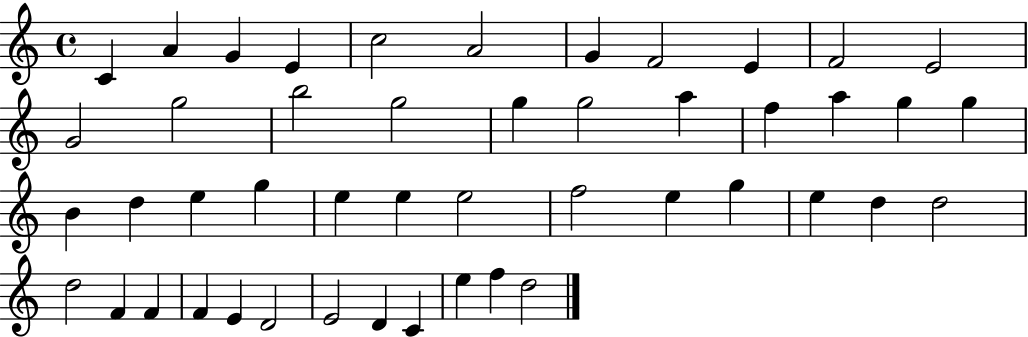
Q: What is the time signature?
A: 4/4